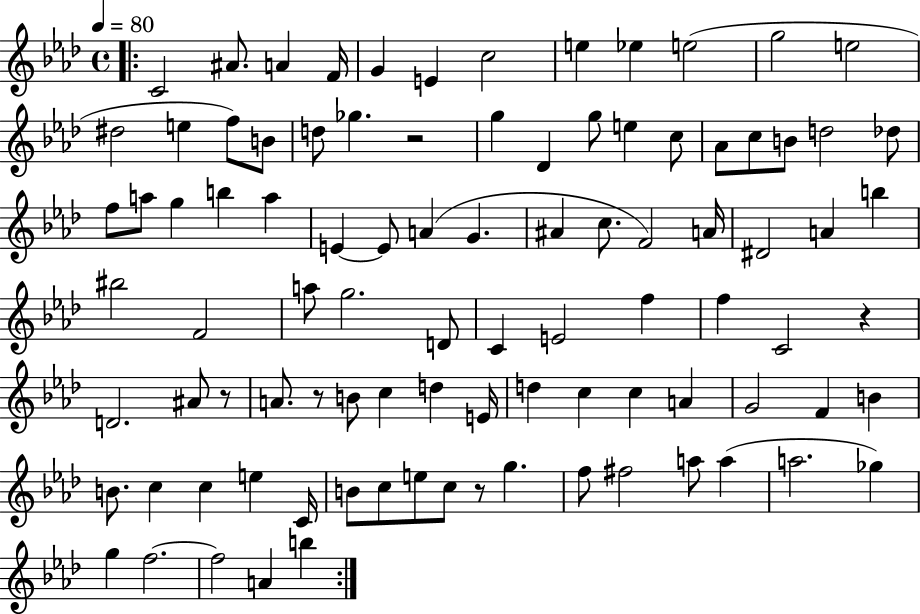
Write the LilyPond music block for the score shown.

{
  \clef treble
  \time 4/4
  \defaultTimeSignature
  \key aes \major
  \tempo 4 = 80
  \repeat volta 2 { \bar ".|:" c'2 ais'8. a'4 f'16 | g'4 e'4 c''2 | e''4 ees''4 e''2( | g''2 e''2 | \break dis''2 e''4 f''8) b'8 | d''8 ges''4. r2 | g''4 des'4 g''8 e''4 c''8 | aes'8 c''8 b'8 d''2 des''8 | \break f''8 a''8 g''4 b''4 a''4 | e'4~ e'8 a'4( g'4. | ais'4 c''8. f'2) a'16 | dis'2 a'4 b''4 | \break bis''2 f'2 | a''8 g''2. d'8 | c'4 e'2 f''4 | f''4 c'2 r4 | \break d'2. ais'8 r8 | a'8. r8 b'8 c''4 d''4 e'16 | d''4 c''4 c''4 a'4 | g'2 f'4 b'4 | \break b'8. c''4 c''4 e''4 c'16 | b'8 c''8 e''8 c''8 r8 g''4. | f''8 fis''2 a''8 a''4( | a''2. ges''4) | \break g''4 f''2.~ | f''2 a'4 b''4 | }
}